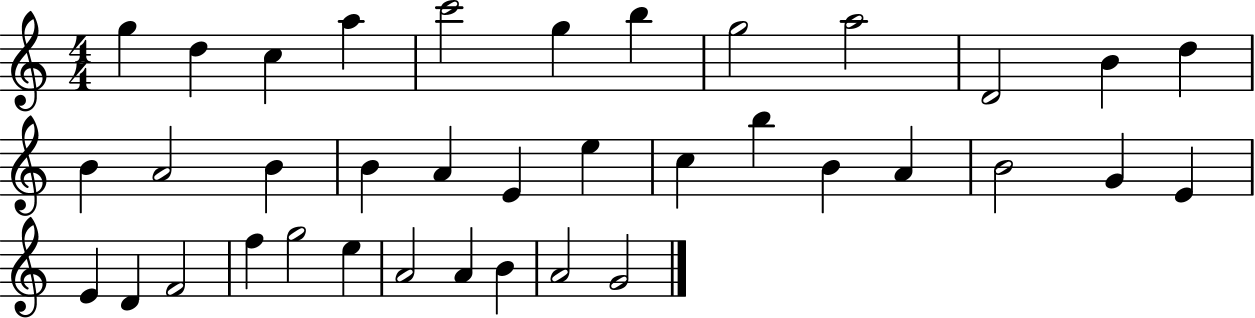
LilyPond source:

{
  \clef treble
  \numericTimeSignature
  \time 4/4
  \key c \major
  g''4 d''4 c''4 a''4 | c'''2 g''4 b''4 | g''2 a''2 | d'2 b'4 d''4 | \break b'4 a'2 b'4 | b'4 a'4 e'4 e''4 | c''4 b''4 b'4 a'4 | b'2 g'4 e'4 | \break e'4 d'4 f'2 | f''4 g''2 e''4 | a'2 a'4 b'4 | a'2 g'2 | \break \bar "|."
}